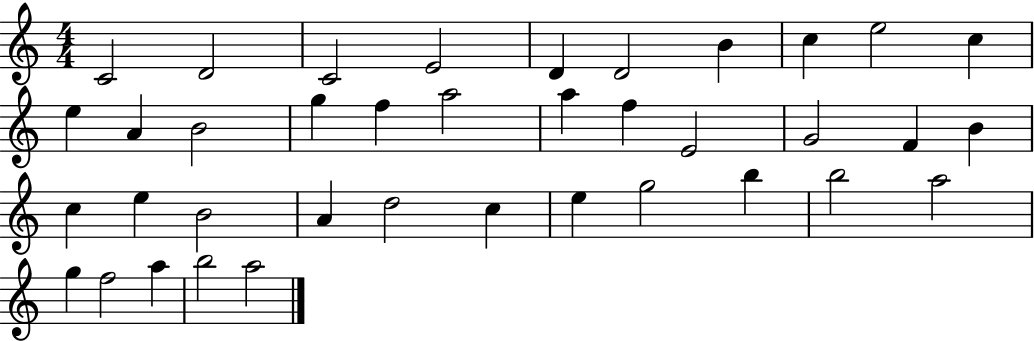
X:1
T:
M:4/4
L:1/8
K:C
C4 D4 | C4 E4 | D2 D4 B2 | c2 e4 c2 |
e2 A2 B4 | g2 f2 a4 | a2 f2 E4 | G4 F2 B2 |
c2 e2 B4 | A2 d4 c2 | e2 g4 b2 | b4 a4 |
g2 f4 a2 | b4 a4 |]